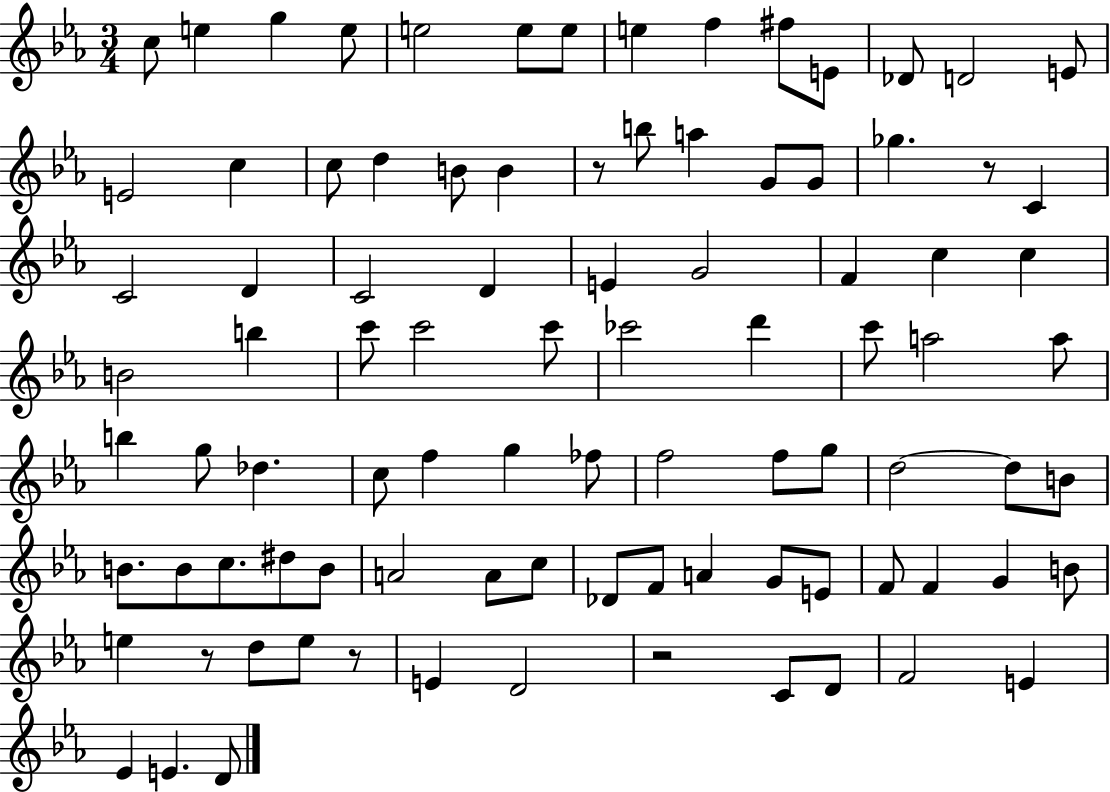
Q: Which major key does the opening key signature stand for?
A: Eb major